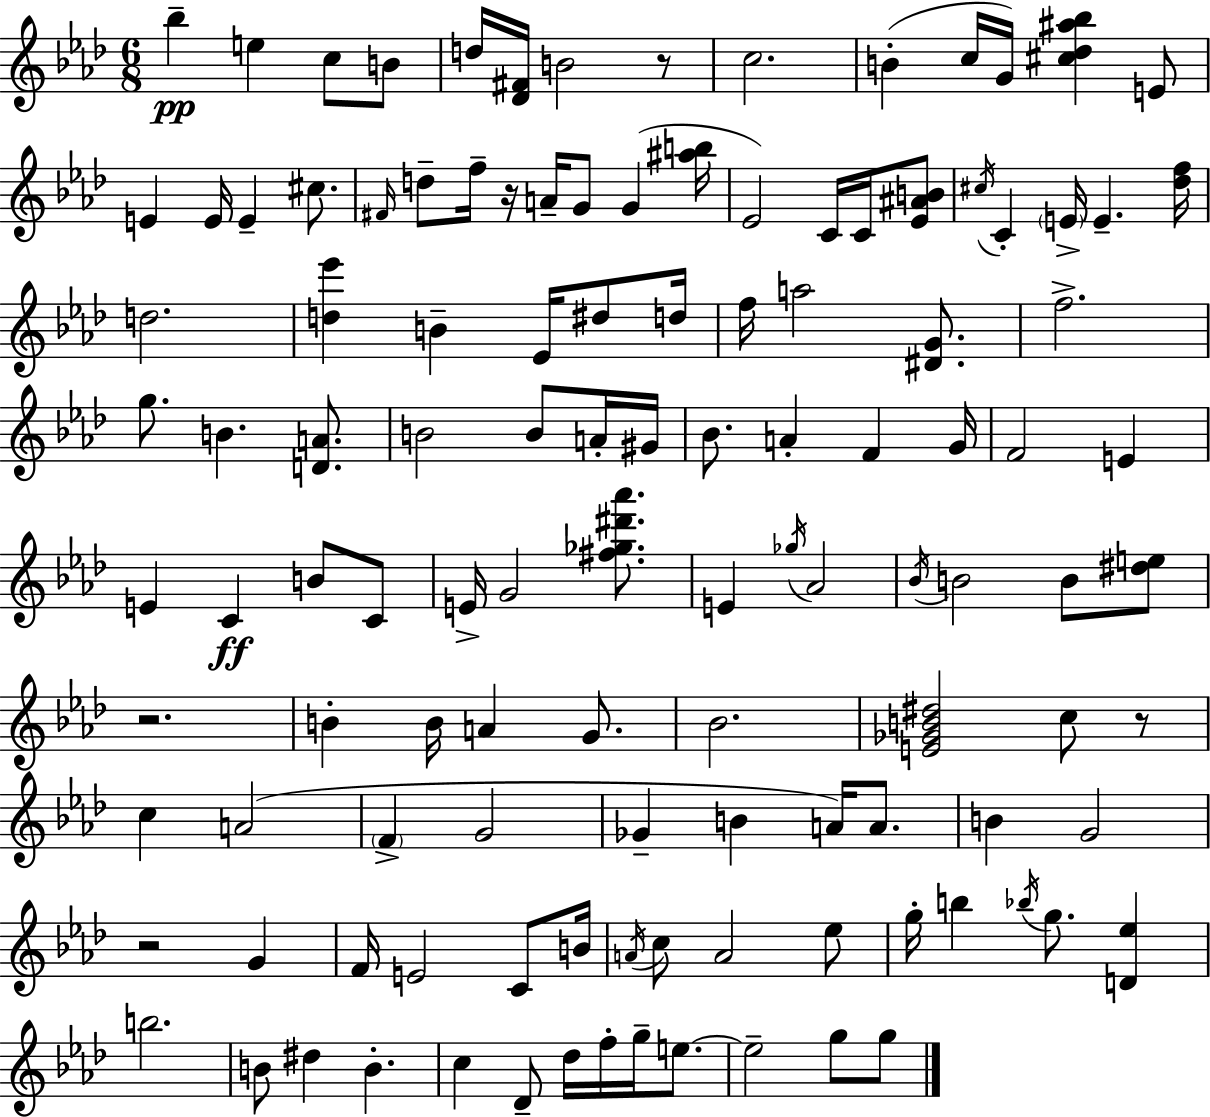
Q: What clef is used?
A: treble